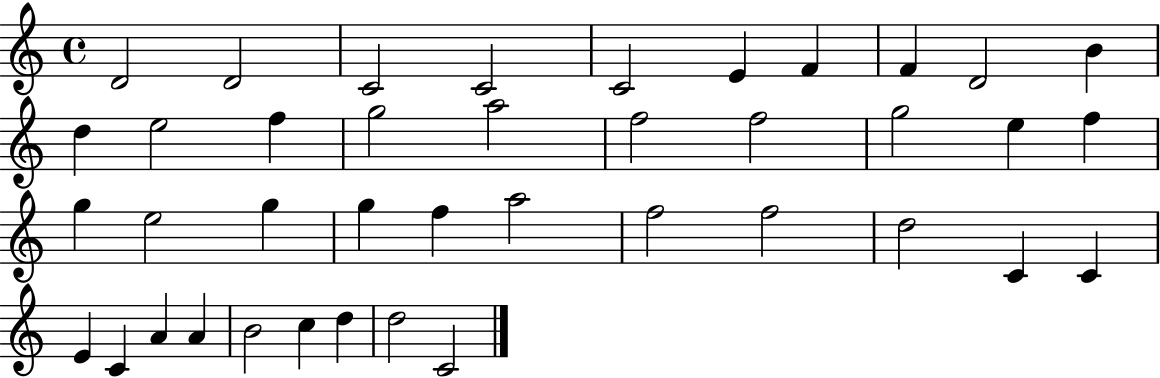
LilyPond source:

{
  \clef treble
  \time 4/4
  \defaultTimeSignature
  \key c \major
  d'2 d'2 | c'2 c'2 | c'2 e'4 f'4 | f'4 d'2 b'4 | \break d''4 e''2 f''4 | g''2 a''2 | f''2 f''2 | g''2 e''4 f''4 | \break g''4 e''2 g''4 | g''4 f''4 a''2 | f''2 f''2 | d''2 c'4 c'4 | \break e'4 c'4 a'4 a'4 | b'2 c''4 d''4 | d''2 c'2 | \bar "|."
}